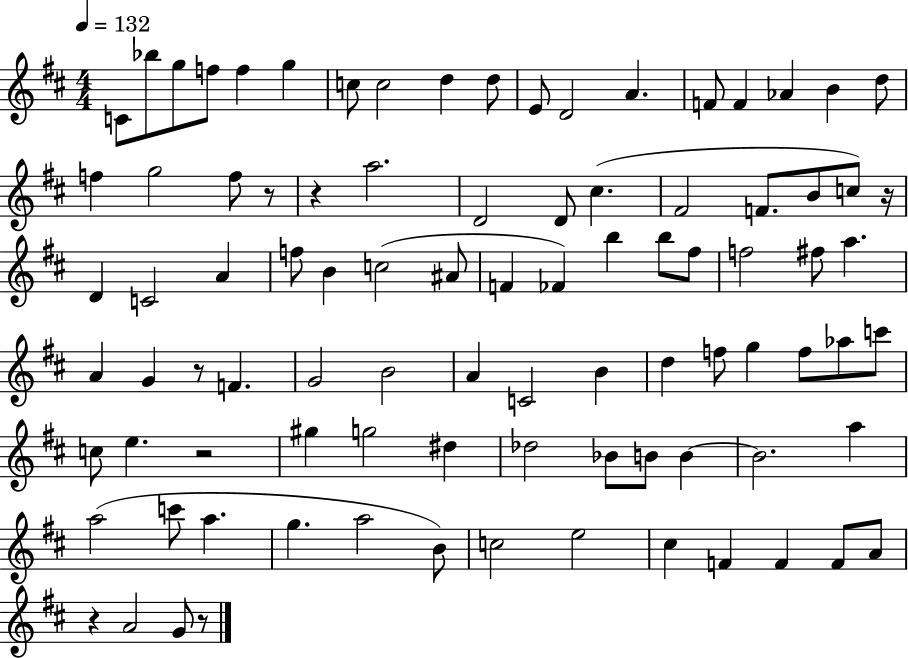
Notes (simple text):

C4/e Bb5/e G5/e F5/e F5/q G5/q C5/e C5/h D5/q D5/e E4/e D4/h A4/q. F4/e F4/q Ab4/q B4/q D5/e F5/q G5/h F5/e R/e R/q A5/h. D4/h D4/e C#5/q. F#4/h F4/e. B4/e C5/e R/s D4/q C4/h A4/q F5/e B4/q C5/h A#4/e F4/q Fb4/q B5/q B5/e F#5/e F5/h F#5/e A5/q. A4/q G4/q R/e F4/q. G4/h B4/h A4/q C4/h B4/q D5/q F5/e G5/q F5/e Ab5/e C6/e C5/e E5/q. R/h G#5/q G5/h D#5/q Db5/h Bb4/e B4/e B4/q B4/h. A5/q A5/h C6/e A5/q. G5/q. A5/h B4/e C5/h E5/h C#5/q F4/q F4/q F4/e A4/e R/q A4/h G4/e R/e